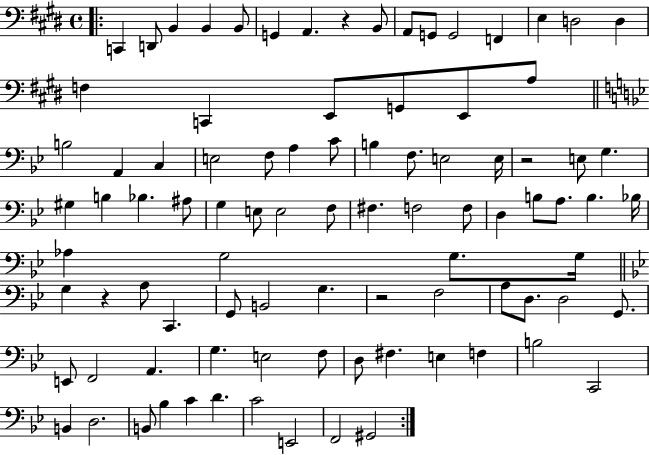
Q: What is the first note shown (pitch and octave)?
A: C2